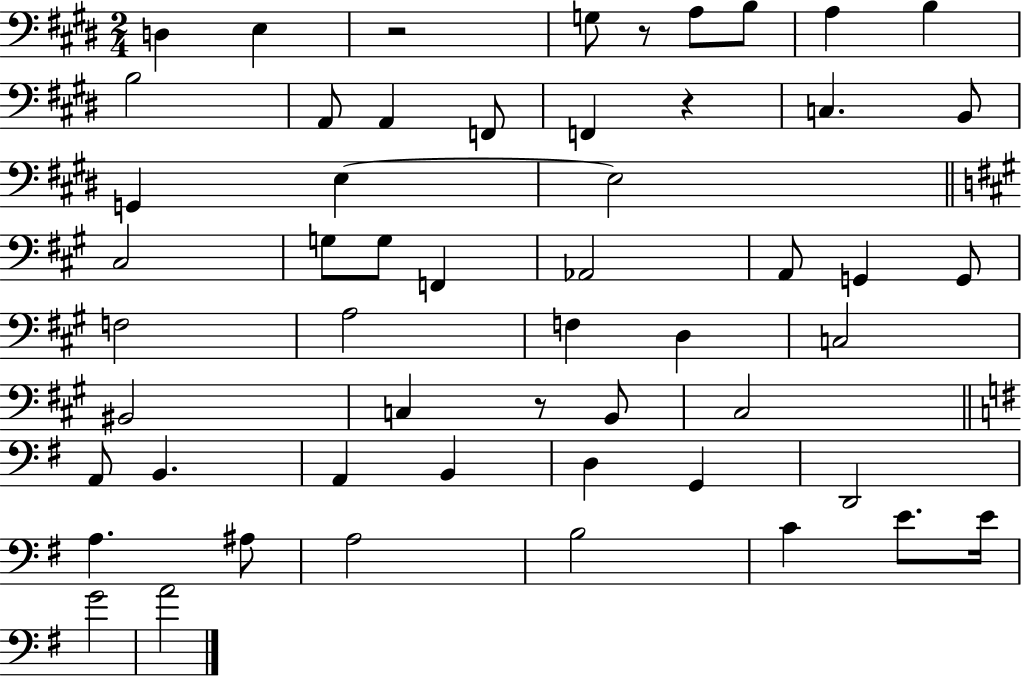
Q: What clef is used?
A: bass